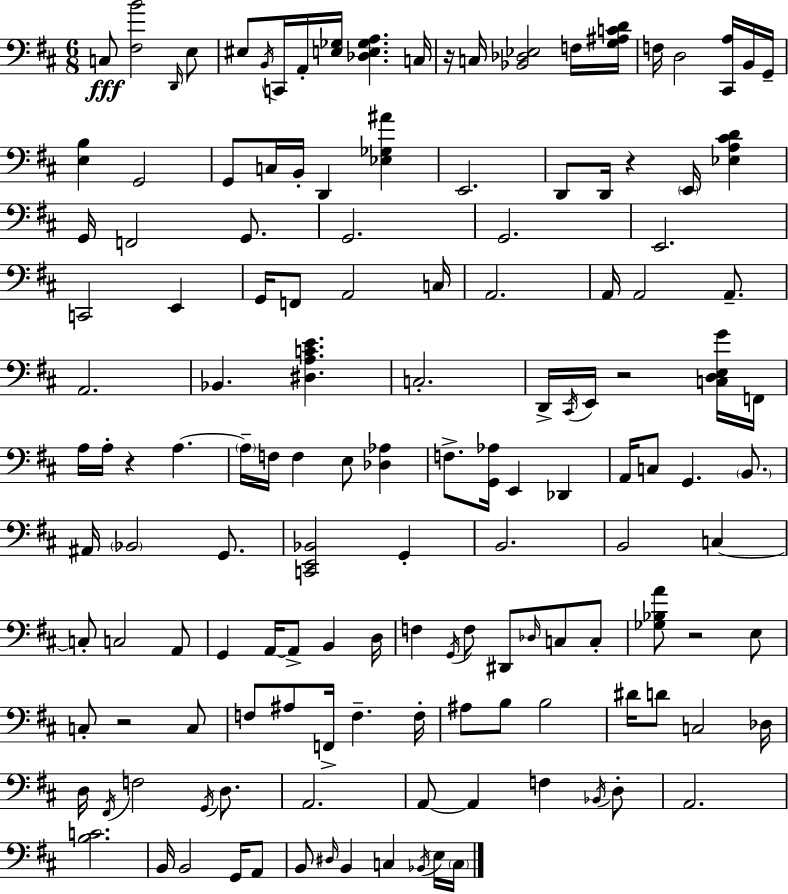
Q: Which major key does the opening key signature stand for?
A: D major